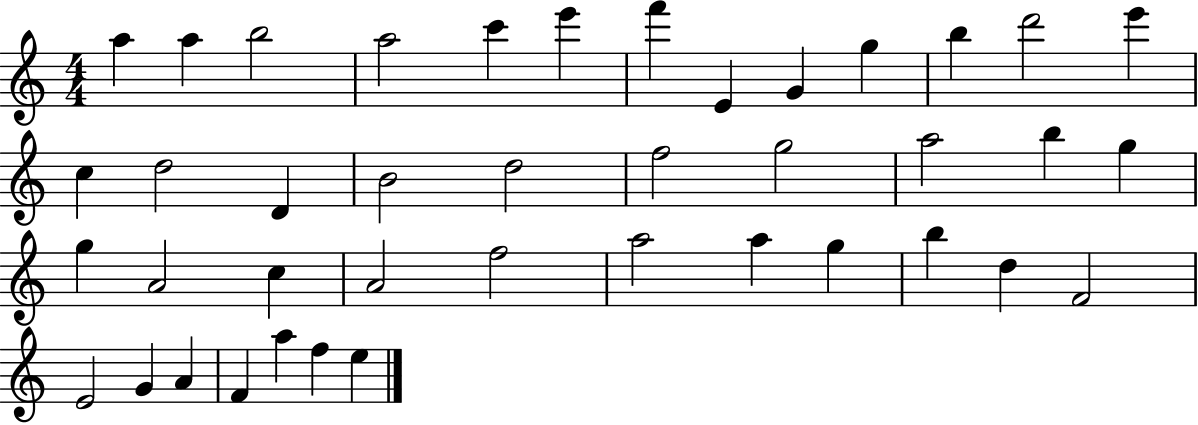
X:1
T:
M:4/4
L:1/8
K:C
a2 a2 b4 | a4 c'2 e'2 | f'2 E2 G2 g2 | b2 d'4 e'2 |
c2 d4 D2 | B4 d4 | f4 g4 | a4 b2 g2 |
g2 A4 c2 | A4 f4 | a4 a2 g2 | b2 d2 F4 |
E4 G2 A2 | F2 a2 f2 e2 |]